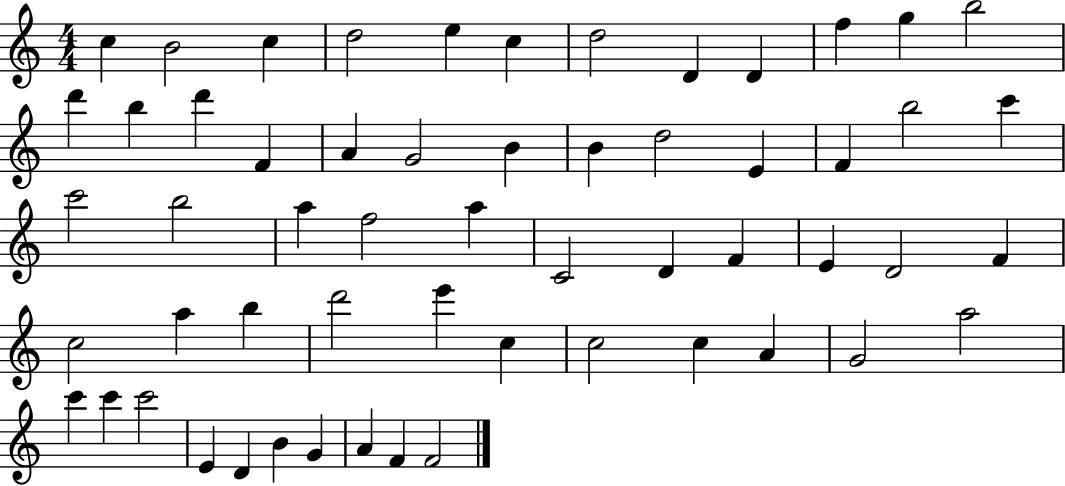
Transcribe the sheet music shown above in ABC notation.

X:1
T:
M:4/4
L:1/8
K:C
c2 B4 c2 | d4 e2 c2 | d4 D2 D2 | f2 g2 b4 |
d'2 b2 d'2 F2 | A2 G4 B2 | B2 d4 E2 | F2 b4 c'2 |
c'4 b4 | a2 f4 a2 | C4 D2 F2 | E2 D4 F2 |
c4 a2 b2 | d'4 e'2 c2 | c4 c2 A2 | G4 a4 |
c'2 c'2 c'4 | E2 D2 B2 G2 | A2 F2 F4 |]